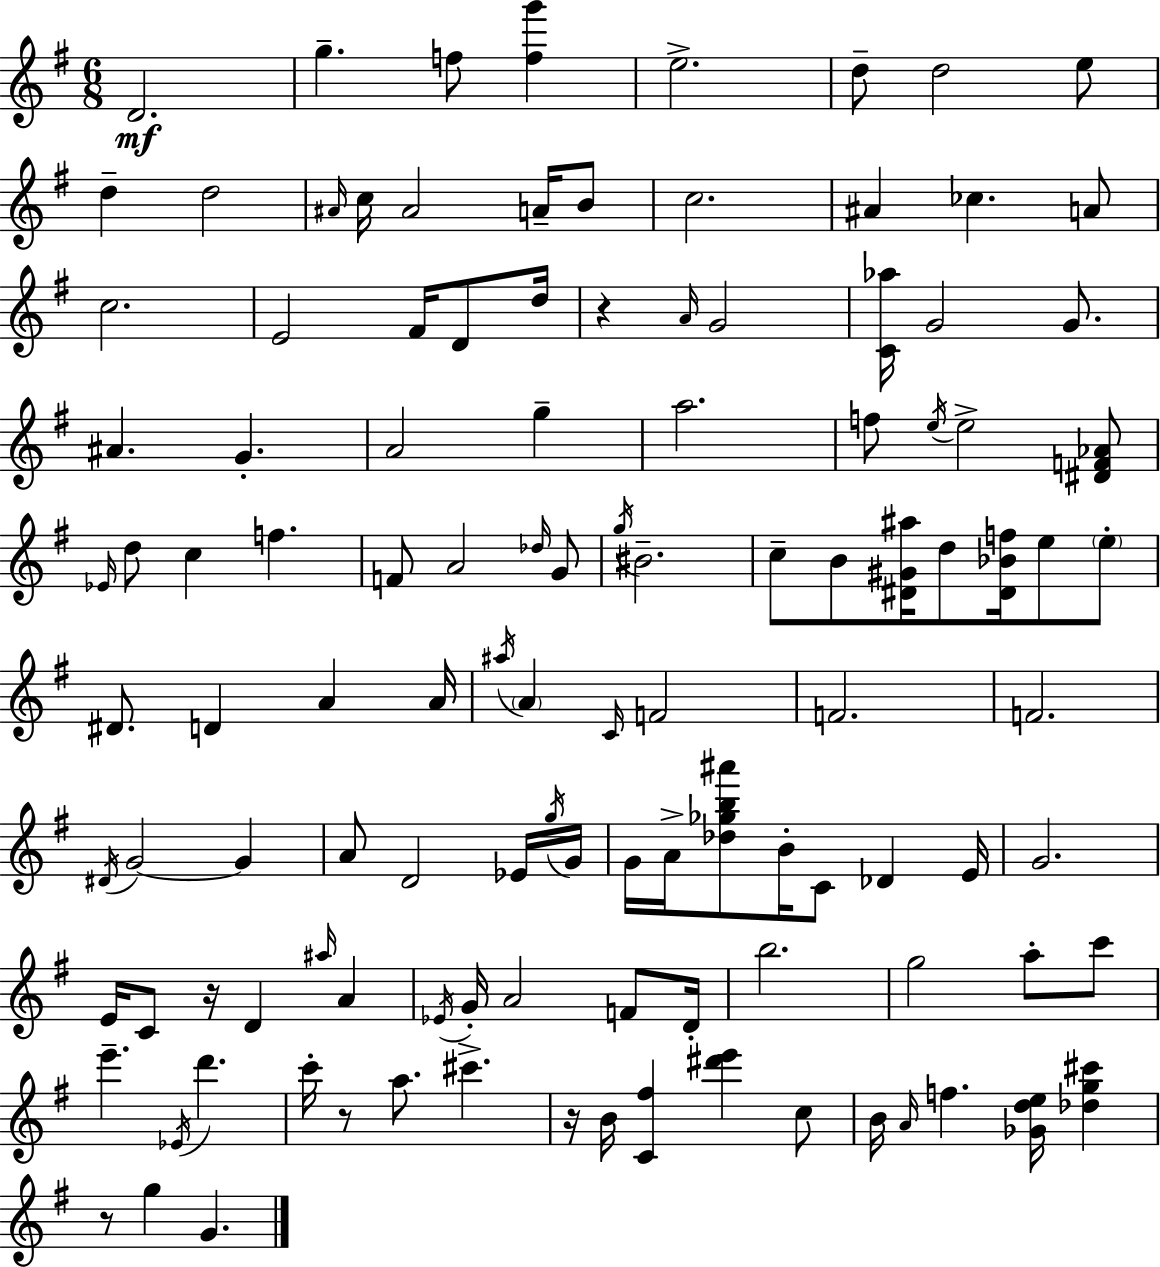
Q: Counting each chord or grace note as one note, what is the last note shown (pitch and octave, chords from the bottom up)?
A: G4